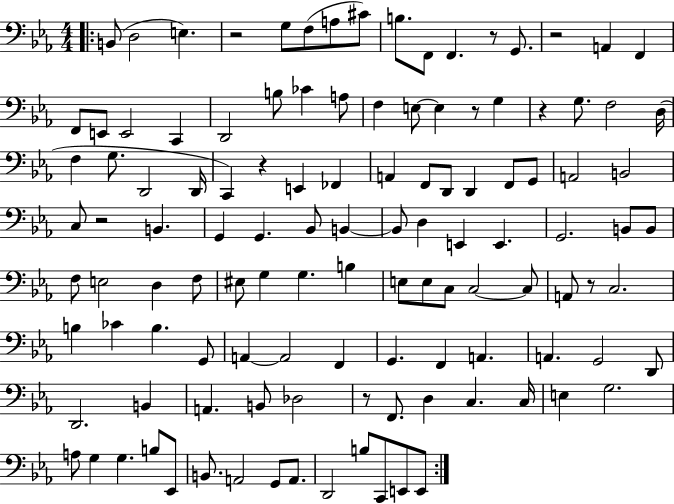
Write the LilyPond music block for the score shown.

{
  \clef bass
  \numericTimeSignature
  \time 4/4
  \key ees \major
  \repeat volta 2 { \bar ".|:" b,8( d2 e4.) | r2 g8 f8( a8 cis'8) | b8. f,8 f,4. r8 g,8. | r2 a,4 f,4 | \break f,8 e,8 e,2 c,4 | d,2 b8 ces'4 a8 | f4 e8~ e4 r8 g4 | r4 g8. f2 d16( | \break f4 g8. d,2 d,16 | c,4) r4 e,4 fes,4 | a,4 f,8 d,8 d,4 f,8 g,8 | a,2 b,2 | \break c8 r2 b,4. | g,4 g,4. bes,8 b,4~ | b,8 d4 e,4 e,4. | g,2. b,8 b,8 | \break f8 e2 d4 f8 | eis8 g4 g4. b4 | e8 e8 c8 c2~ c8 | a,8 r8 c2. | \break b4 ces'4 b4. g,8 | a,4~ a,2 f,4 | g,4. f,4 a,4. | a,4. g,2 d,8 | \break d,2. b,4 | a,4. b,8 des2 | r8 f,8. d4 c4. c16 | e4 g2. | \break a8 g4 g4. b8 ees,8 | b,8. a,2 g,8 a,8. | d,2 b8 c,8 e,8 e,8 | }
}